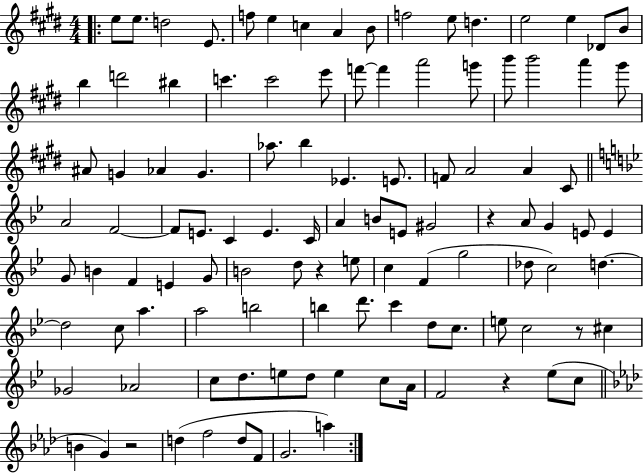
E5/e E5/e. D5/h E4/e. F5/e E5/q C5/q A4/q B4/e F5/h E5/e D5/q. E5/h E5/q Db4/e B4/e B5/q D6/h B#5/q C6/q. C6/h E6/e F6/e F6/q A6/h G6/e B6/e B6/h A6/q G#6/e A#4/e G4/q Ab4/q G4/q. Ab5/e. B5/q Eb4/q. E4/e. F4/e A4/h A4/q C#4/e A4/h F4/h F4/e E4/e. C4/q E4/q. C4/s A4/q B4/e E4/e G#4/h R/q A4/e G4/q E4/e E4/q G4/e B4/q F4/q E4/q G4/e B4/h D5/e R/q E5/e C5/q F4/q G5/h Db5/e C5/h D5/q. D5/h C5/e A5/q. A5/h B5/h B5/q D6/e. C6/q D5/e C5/e. E5/e C5/h R/e C#5/q Gb4/h Ab4/h C5/e D5/e. E5/e D5/e E5/q C5/e A4/s F4/h R/q Eb5/e C5/e B4/q G4/q R/h D5/q F5/h D5/e F4/e G4/h. A5/q